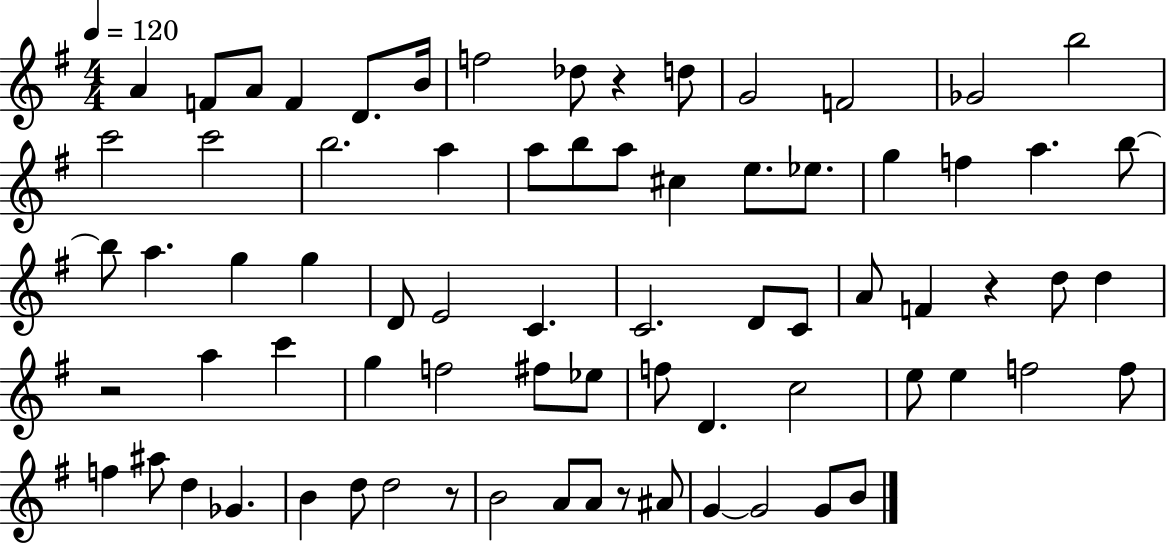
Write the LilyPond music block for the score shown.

{
  \clef treble
  \numericTimeSignature
  \time 4/4
  \key g \major
  \tempo 4 = 120
  a'4 f'8 a'8 f'4 d'8. b'16 | f''2 des''8 r4 d''8 | g'2 f'2 | ges'2 b''2 | \break c'''2 c'''2 | b''2. a''4 | a''8 b''8 a''8 cis''4 e''8. ees''8. | g''4 f''4 a''4. b''8~ | \break b''8 a''4. g''4 g''4 | d'8 e'2 c'4. | c'2. d'8 c'8 | a'8 f'4 r4 d''8 d''4 | \break r2 a''4 c'''4 | g''4 f''2 fis''8 ees''8 | f''8 d'4. c''2 | e''8 e''4 f''2 f''8 | \break f''4 ais''8 d''4 ges'4. | b'4 d''8 d''2 r8 | b'2 a'8 a'8 r8 ais'8 | g'4~ g'2 g'8 b'8 | \break \bar "|."
}